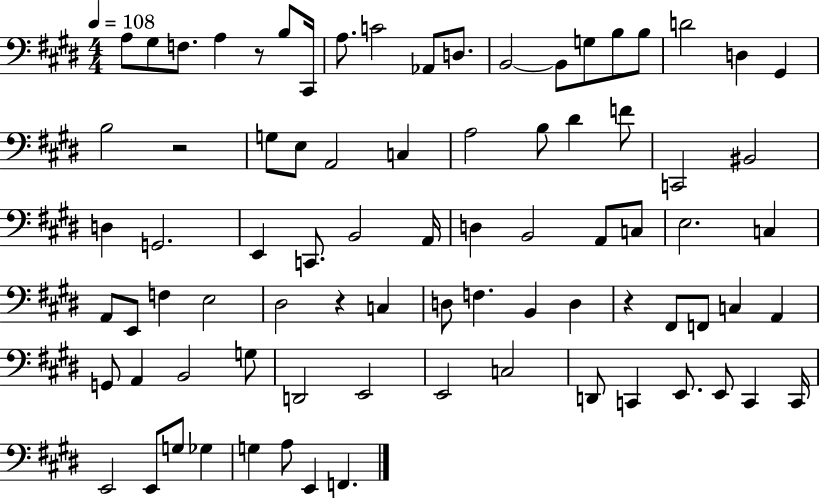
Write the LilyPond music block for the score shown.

{
  \clef bass
  \numericTimeSignature
  \time 4/4
  \key e \major
  \tempo 4 = 108
  a8 gis8 f8. a4 r8 b8 cis,16 | a8. c'2 aes,8 d8. | b,2~ b,8 g8 b8 b8 | d'2 d4 gis,4 | \break b2 r2 | g8 e8 a,2 c4 | a2 b8 dis'4 f'8 | c,2 bis,2 | \break d4 g,2. | e,4 c,8. b,2 a,16 | d4 b,2 a,8 c8 | e2. c4 | \break a,8 e,8 f4 e2 | dis2 r4 c4 | d8 f4. b,4 d4 | r4 fis,8 f,8 c4 a,4 | \break g,8 a,4 b,2 g8 | d,2 e,2 | e,2 c2 | d,8 c,4 e,8. e,8 c,4 c,16 | \break e,2 e,8 g8 ges4 | g4 a8 e,4 f,4. | \bar "|."
}